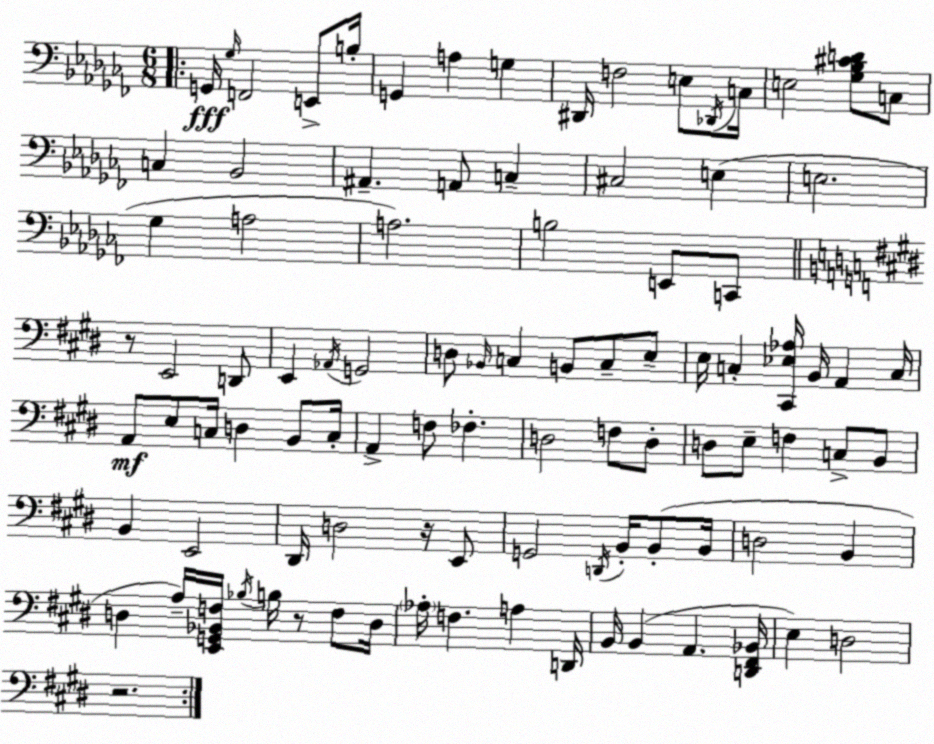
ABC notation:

X:1
T:
M:6/8
L:1/8
K:Abm clef=bass
|: !fff!=G,,/2 {_G,/2} =F,,4 !accent!=E,, .=B,/2 | =G,,2 =A,2 =G,2 | ^D,,/2 =F,4 =E, {/_D,,/2} =C,/2 | =E,4 [G,B,^C=D] =C, |
=C,2 B,,4 | !tenuto!^A,,3 =A,, !tenuto!=C,2 | ^C,4 (=E,2 | =E,6 |
G,2 =A,4 | =A,6) | =B,4 =E,, =C,, ||
K:E clef=bass
z E,,4 =D,, | E,,2 {/_A,,/2} =G,,4 | =D, {_B,,/2} =C,2 =B,, !tenuto!=C, !tenuto!E, | E,/2 .=C,2 [^C,,_E,_A,]/2 B,,/2 =A,,2 =C,/2 |
!mf!A,, E, =C,/2 =D,2 B,, .=C,/2 | !accent!A,,2 =F, ._F,3 | =D,4 =F, .=D, | =D, !tenuto!E, =F,2 !accent!=C, B,, |
B,,2 E,,4 | D,,/2 =D,4 z/2 E,, | =G,,4 {/=D,,/2} .B,,/2 (.B,, B,,/2 | =D,4 B,,2 |
=D,2 !tenuto!A,/2) [E,,=G,,_B,,=F,]/2 {/_B,/2} =B,/2 z =F, =D,/2 | ._A,/2 =F,3 =A,2 =D,,/2 | B,,/2 (B,,2 A,,3 [=D,,F,,_B,,]/2 | E,2) =D,4 |
z6 :|